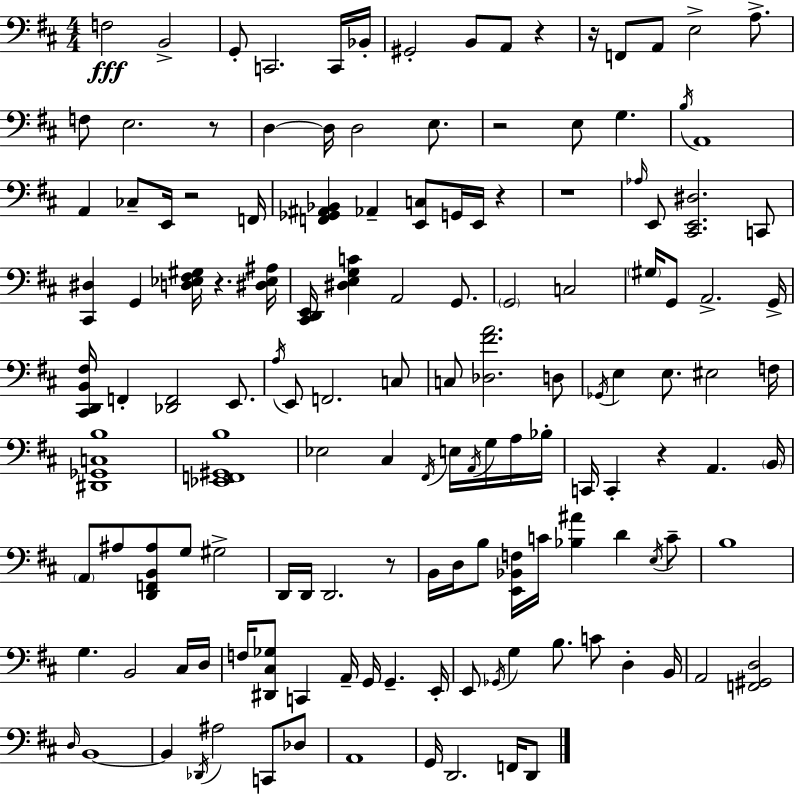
{
  \clef bass
  \numericTimeSignature
  \time 4/4
  \key d \major
  f2\fff b,2-> | g,8-. c,2. c,16 bes,16-. | gis,2-. b,8 a,8 r4 | r16 f,8 a,8 e2-> a8.-> | \break f8 e2. r8 | d4~ d16 d2 e8. | r2 e8 g4. | \acciaccatura { b16 } a,1 | \break a,4 ces8-- e,16 r2 f,16 | <f, ges, ais, bes,>4 aes,4-- <e, c>8 g,16 e,16 r4 | r1 | \grace { aes16 } e,8 <cis, e, dis>2. c,8 | \break <cis, dis>4 g,4 <d ees fis gis>16 r4. <dis ees ais>16 | <cis, d, e,>16 <dis e g c'>4 a,2 g,8. | \parenthesize g,2 c2 | \parenthesize gis16 g,8 a,2.-> g,16-> | \break <cis, d, b, fis>16 f,4-. <des, f,>2 e,8. | \acciaccatura { a16 } e,8 f,2. c8 | c8 <des fis' a'>2. d8 | \acciaccatura { ges,16 } e4 e8. eis2 f16 | \break <dis, ges, c b>1 | <ees, f, gis, b>1 | ees2 cis4 \acciaccatura { fis,16 } e16 \acciaccatura { a,16 } g16 a16 bes16-. | c,16 c,4-. r4 a,4. \parenthesize b,16 | \break \parenthesize a,8 ais8 <d, f, b, ais>8 g8 gis2-> | d,16 d,16 d,2. r8 | b,16 d16 b8 <e, bes, f>16 c'16 <bes ais'>4 d'4 \acciaccatura { e16 } c'8-- | b1 | \break g4. b,2 cis16 d16 | f16 <dis, cis ges>8 c,4 a,16-- g,16 g,4.-- e,16-. | e,8 \acciaccatura { ges,16 } g4 b8. c'8 d4-. b,16 | a,2 <f, gis, d>2 | \break \grace { d16 } b,1~ | b,4 \acciaccatura { des,16 } ais2 c,8 des8 | a,1 | g,16 d,2. f,16 d,8 | \break \bar "|."
}